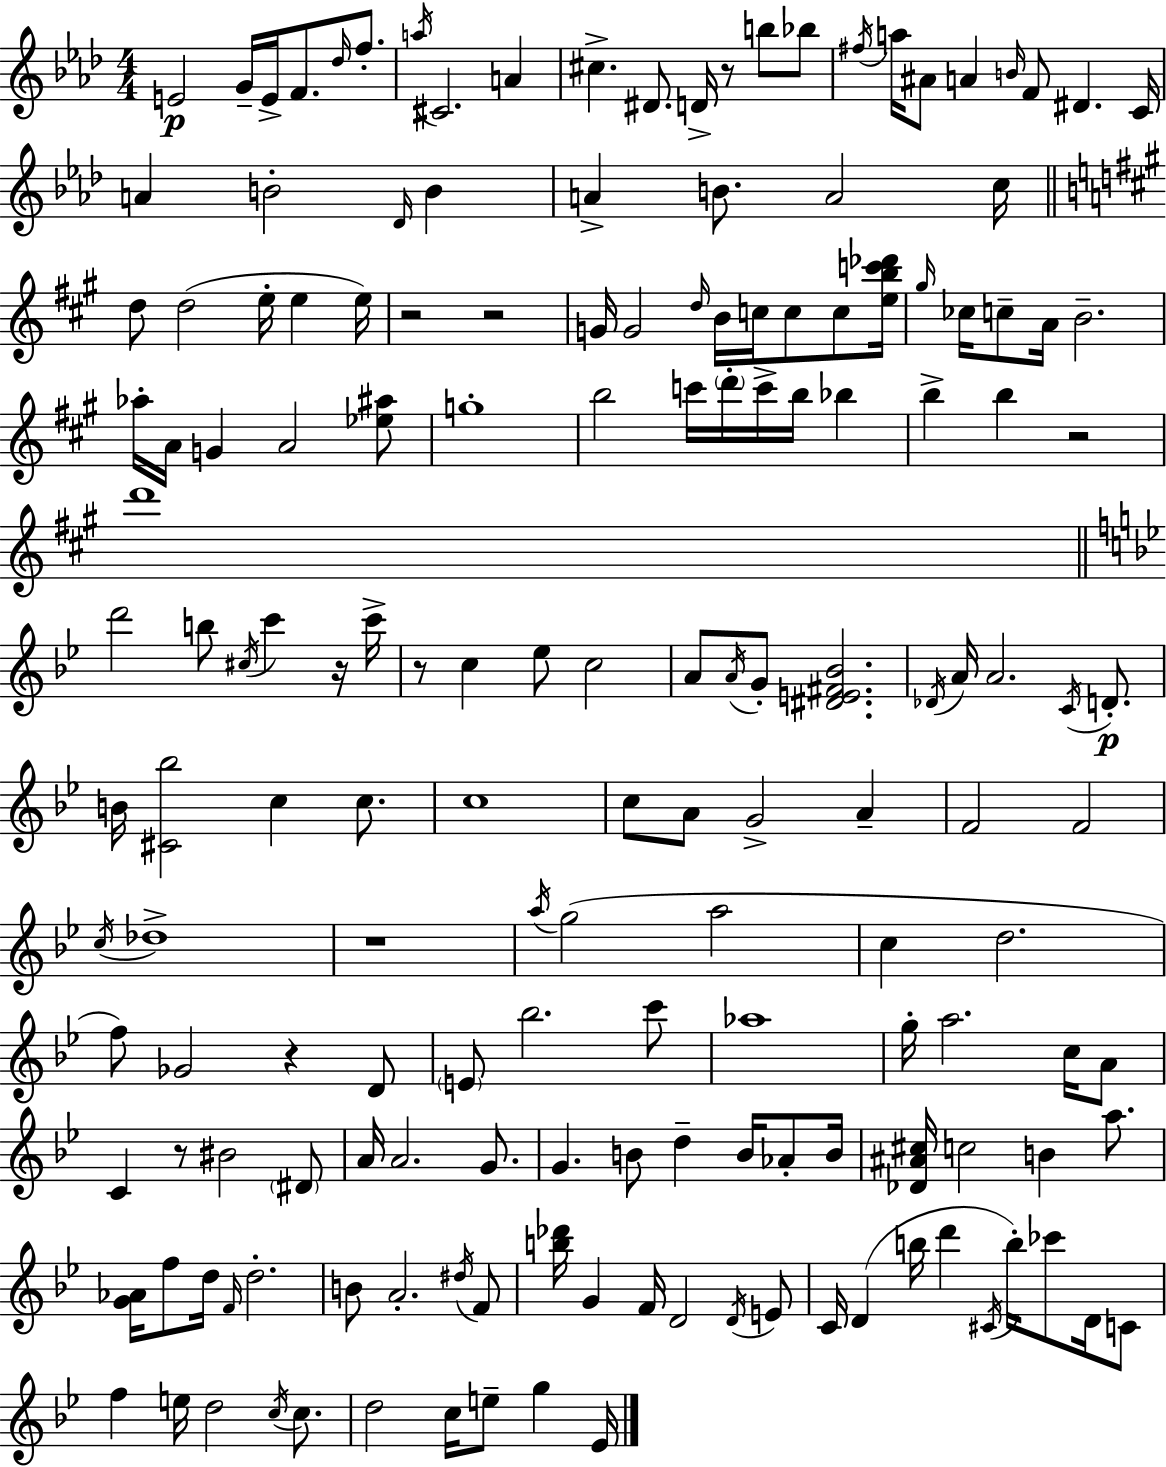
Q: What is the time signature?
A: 4/4